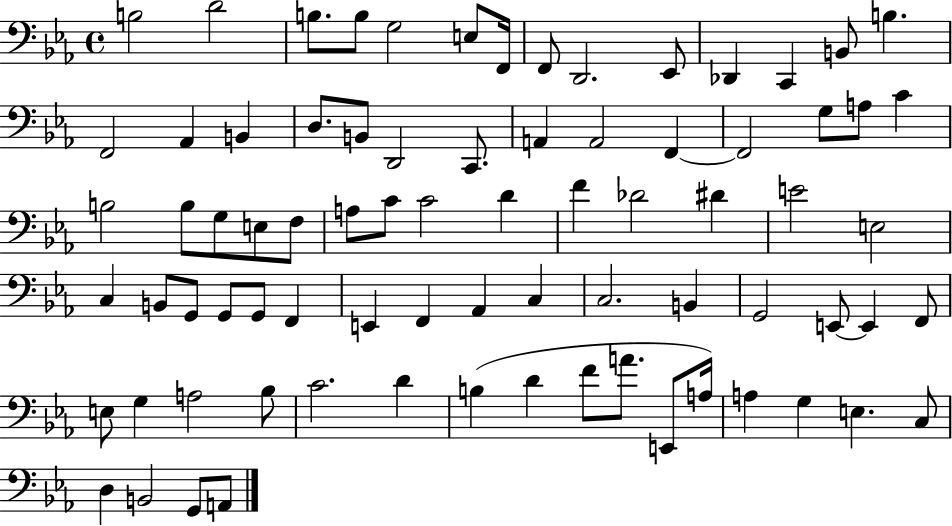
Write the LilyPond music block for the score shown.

{
  \clef bass
  \time 4/4
  \defaultTimeSignature
  \key ees \major
  b2 d'2 | b8. b8 g2 e8 f,16 | f,8 d,2. ees,8 | des,4 c,4 b,8 b4. | \break f,2 aes,4 b,4 | d8. b,8 d,2 c,8. | a,4 a,2 f,4~ | f,2 g8 a8 c'4 | \break b2 b8 g8 e8 f8 | a8 c'8 c'2 d'4 | f'4 des'2 dis'4 | e'2 e2 | \break c4 b,8 g,8 g,8 g,8 f,4 | e,4 f,4 aes,4 c4 | c2. b,4 | g,2 e,8~ e,4 f,8 | \break e8 g4 a2 bes8 | c'2. d'4 | b4( d'4 f'8 a'8. e,8 a16) | a4 g4 e4. c8 | \break d4 b,2 g,8 a,8 | \bar "|."
}